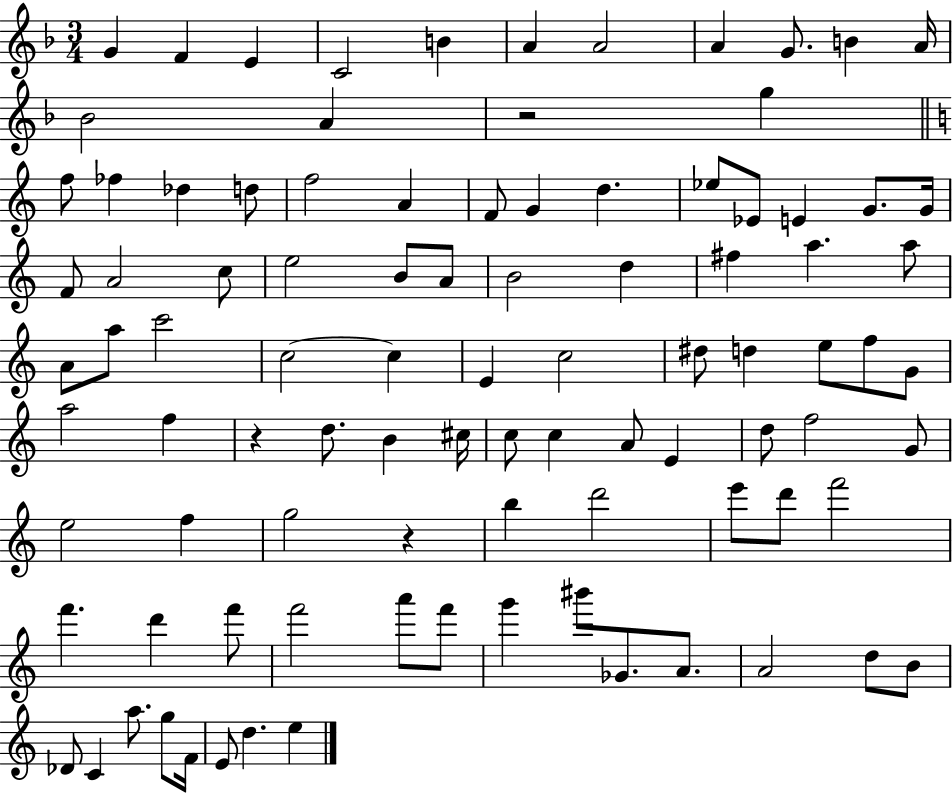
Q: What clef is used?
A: treble